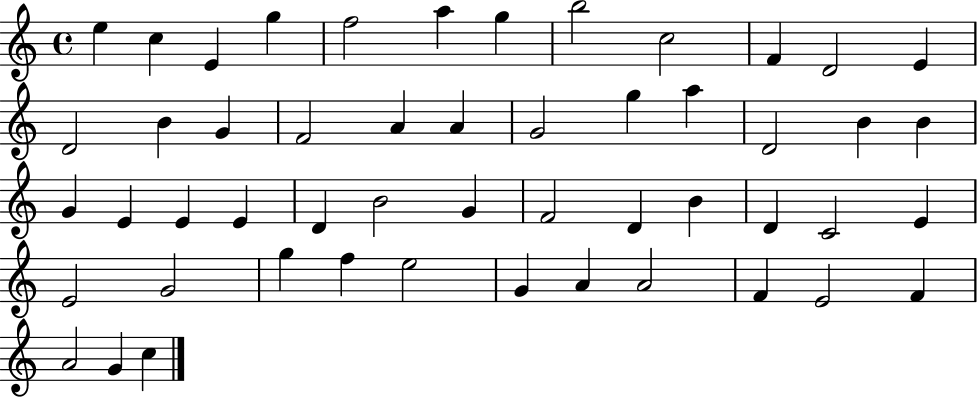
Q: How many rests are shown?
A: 0